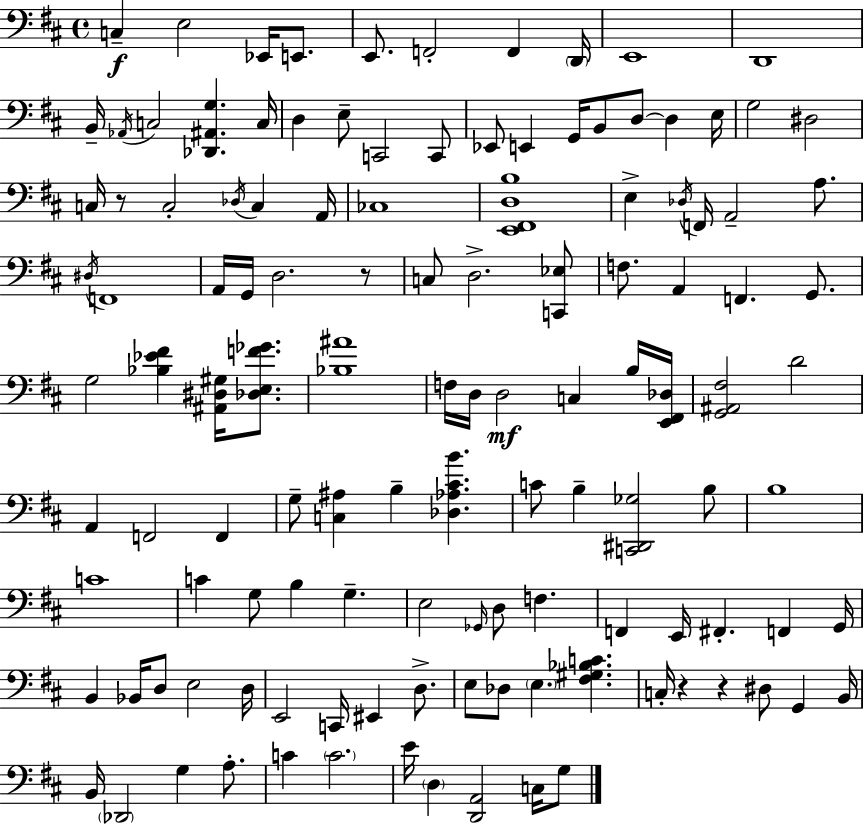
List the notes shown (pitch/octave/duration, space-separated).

C3/q E3/h Eb2/s E2/e. E2/e. F2/h F2/q D2/s E2/w D2/w B2/s {Ab2/s} C3/h [Db2,A#2,G3]/q. C3/s D3/q E3/e C2/h C2/e Eb2/e E2/q G2/s B2/e D3/e D3/q E3/s G3/h D#3/h C3/s R/e C3/h {Db3/s} C3/q A2/s Cb3/w [E2,F#2,D3,B3]/w E3/q {Db3/s} F2/s A2/h A3/e. {D#3/s} F2/w A2/s G2/s D3/h. R/e C3/e D3/h. [C2,Eb3]/e F3/e. A2/q F2/q. G2/e. G3/h [Bb3,Eb4,F#4]/q [A#2,D#3,G#3]/s [Db3,E3,F4,Gb4]/e. [Bb3,A#4]/w F3/s D3/s D3/h C3/q B3/s [E2,F#2,Db3]/s [G2,A#2,F#3]/h D4/h A2/q F2/h F2/q G3/e [C3,A#3]/q B3/q [Db3,Ab3,C#4,B4]/q. C4/e B3/q [C2,D#2,Gb3]/h B3/e B3/w C4/w C4/q G3/e B3/q G3/q. E3/h {Gb2/s} D3/e F3/q. F2/q E2/s F#2/q. F2/q G2/s B2/q Bb2/s D3/e E3/h D3/s E2/h C2/s E#2/q D3/e. E3/e Db3/e E3/q. [F#3,G#3,Bb3,C4]/q. C3/s R/q R/q D#3/e G2/q B2/s B2/s Db2/h G3/q A3/e. C4/q C4/h. E4/s D3/q [D2,A2]/h C3/s G3/e